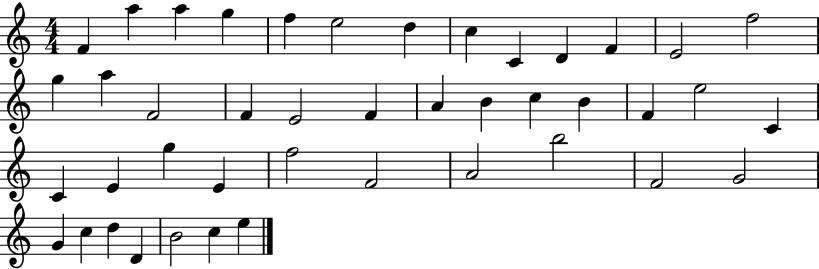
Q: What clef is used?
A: treble